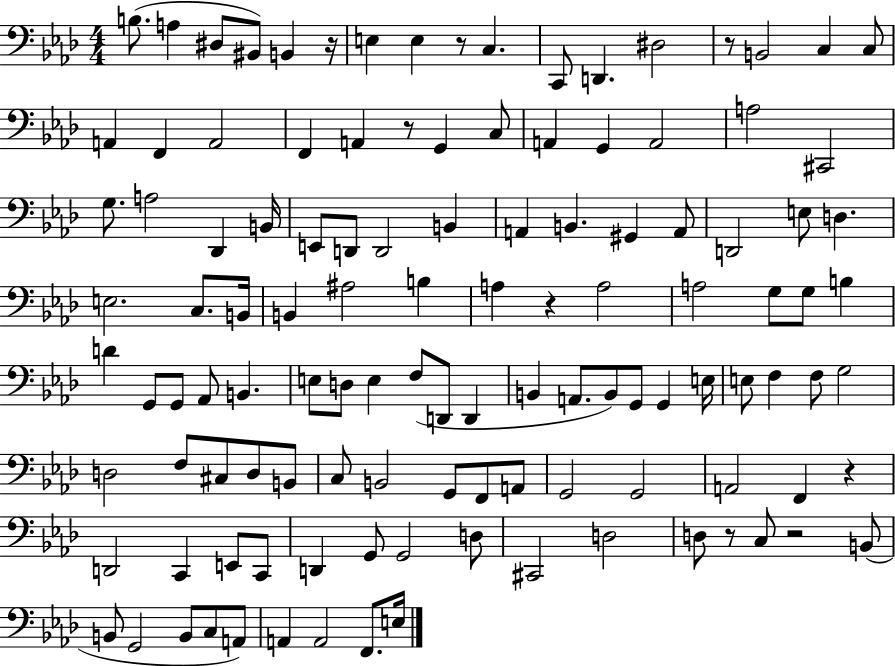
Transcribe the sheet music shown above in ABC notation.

X:1
T:
M:4/4
L:1/8
K:Ab clef=bass
(=B,3/2 =A,2 ^D, ^B,,) =B,,2 z/2 | =E,2 =E,2 z C,3 | C,, =D,,3 ^D,4 | z =B,,4 C,2 C, |
=A,,2 F,,2 =A,,4 | F,,2 =A,,2 z G,,2 C, | =A,,2 G,,2 =A,,4 | =A,4 ^C,,4 |
G,3/2 =A,4 D,,2 =B,,/2 | =E,, =D,, =D,,4 =B,,2 | =A,,2 =B,,3 ^G,,2 =A,, | =D,,4 =E, =D,3 |
=E,6 C,3/2 =B,,/2 | =B,,2 ^A,4 =B,2 | =A,2 z2 =A,4 | =A,4 G, G, =B,2 |
=D2 G,, G,, A,, =B,,3 | =E, =D, =E,2 (F, =D,, =D,,2 | =B,,2 =A,,3/2 =B,,) G,, G,,2 =E,/2 | =E, F,2 F, G,4 |
=D,4 F, ^C, =D, =B,, | C, =B,,4 G,, F,, =A,, | G,,4 G,,4 | =A,,4 F,,2 z2 |
=D,,4 C,,2 =E,, C,, | =D,,2 G,, G,,4 =D, | ^C,,4 =D,4 | =D, z C, z4 (=B,, |
=B,, G,,4 =B,, C, =A,,) | =A,,2 =A,,4 F,,3/2 =E,/2 |]